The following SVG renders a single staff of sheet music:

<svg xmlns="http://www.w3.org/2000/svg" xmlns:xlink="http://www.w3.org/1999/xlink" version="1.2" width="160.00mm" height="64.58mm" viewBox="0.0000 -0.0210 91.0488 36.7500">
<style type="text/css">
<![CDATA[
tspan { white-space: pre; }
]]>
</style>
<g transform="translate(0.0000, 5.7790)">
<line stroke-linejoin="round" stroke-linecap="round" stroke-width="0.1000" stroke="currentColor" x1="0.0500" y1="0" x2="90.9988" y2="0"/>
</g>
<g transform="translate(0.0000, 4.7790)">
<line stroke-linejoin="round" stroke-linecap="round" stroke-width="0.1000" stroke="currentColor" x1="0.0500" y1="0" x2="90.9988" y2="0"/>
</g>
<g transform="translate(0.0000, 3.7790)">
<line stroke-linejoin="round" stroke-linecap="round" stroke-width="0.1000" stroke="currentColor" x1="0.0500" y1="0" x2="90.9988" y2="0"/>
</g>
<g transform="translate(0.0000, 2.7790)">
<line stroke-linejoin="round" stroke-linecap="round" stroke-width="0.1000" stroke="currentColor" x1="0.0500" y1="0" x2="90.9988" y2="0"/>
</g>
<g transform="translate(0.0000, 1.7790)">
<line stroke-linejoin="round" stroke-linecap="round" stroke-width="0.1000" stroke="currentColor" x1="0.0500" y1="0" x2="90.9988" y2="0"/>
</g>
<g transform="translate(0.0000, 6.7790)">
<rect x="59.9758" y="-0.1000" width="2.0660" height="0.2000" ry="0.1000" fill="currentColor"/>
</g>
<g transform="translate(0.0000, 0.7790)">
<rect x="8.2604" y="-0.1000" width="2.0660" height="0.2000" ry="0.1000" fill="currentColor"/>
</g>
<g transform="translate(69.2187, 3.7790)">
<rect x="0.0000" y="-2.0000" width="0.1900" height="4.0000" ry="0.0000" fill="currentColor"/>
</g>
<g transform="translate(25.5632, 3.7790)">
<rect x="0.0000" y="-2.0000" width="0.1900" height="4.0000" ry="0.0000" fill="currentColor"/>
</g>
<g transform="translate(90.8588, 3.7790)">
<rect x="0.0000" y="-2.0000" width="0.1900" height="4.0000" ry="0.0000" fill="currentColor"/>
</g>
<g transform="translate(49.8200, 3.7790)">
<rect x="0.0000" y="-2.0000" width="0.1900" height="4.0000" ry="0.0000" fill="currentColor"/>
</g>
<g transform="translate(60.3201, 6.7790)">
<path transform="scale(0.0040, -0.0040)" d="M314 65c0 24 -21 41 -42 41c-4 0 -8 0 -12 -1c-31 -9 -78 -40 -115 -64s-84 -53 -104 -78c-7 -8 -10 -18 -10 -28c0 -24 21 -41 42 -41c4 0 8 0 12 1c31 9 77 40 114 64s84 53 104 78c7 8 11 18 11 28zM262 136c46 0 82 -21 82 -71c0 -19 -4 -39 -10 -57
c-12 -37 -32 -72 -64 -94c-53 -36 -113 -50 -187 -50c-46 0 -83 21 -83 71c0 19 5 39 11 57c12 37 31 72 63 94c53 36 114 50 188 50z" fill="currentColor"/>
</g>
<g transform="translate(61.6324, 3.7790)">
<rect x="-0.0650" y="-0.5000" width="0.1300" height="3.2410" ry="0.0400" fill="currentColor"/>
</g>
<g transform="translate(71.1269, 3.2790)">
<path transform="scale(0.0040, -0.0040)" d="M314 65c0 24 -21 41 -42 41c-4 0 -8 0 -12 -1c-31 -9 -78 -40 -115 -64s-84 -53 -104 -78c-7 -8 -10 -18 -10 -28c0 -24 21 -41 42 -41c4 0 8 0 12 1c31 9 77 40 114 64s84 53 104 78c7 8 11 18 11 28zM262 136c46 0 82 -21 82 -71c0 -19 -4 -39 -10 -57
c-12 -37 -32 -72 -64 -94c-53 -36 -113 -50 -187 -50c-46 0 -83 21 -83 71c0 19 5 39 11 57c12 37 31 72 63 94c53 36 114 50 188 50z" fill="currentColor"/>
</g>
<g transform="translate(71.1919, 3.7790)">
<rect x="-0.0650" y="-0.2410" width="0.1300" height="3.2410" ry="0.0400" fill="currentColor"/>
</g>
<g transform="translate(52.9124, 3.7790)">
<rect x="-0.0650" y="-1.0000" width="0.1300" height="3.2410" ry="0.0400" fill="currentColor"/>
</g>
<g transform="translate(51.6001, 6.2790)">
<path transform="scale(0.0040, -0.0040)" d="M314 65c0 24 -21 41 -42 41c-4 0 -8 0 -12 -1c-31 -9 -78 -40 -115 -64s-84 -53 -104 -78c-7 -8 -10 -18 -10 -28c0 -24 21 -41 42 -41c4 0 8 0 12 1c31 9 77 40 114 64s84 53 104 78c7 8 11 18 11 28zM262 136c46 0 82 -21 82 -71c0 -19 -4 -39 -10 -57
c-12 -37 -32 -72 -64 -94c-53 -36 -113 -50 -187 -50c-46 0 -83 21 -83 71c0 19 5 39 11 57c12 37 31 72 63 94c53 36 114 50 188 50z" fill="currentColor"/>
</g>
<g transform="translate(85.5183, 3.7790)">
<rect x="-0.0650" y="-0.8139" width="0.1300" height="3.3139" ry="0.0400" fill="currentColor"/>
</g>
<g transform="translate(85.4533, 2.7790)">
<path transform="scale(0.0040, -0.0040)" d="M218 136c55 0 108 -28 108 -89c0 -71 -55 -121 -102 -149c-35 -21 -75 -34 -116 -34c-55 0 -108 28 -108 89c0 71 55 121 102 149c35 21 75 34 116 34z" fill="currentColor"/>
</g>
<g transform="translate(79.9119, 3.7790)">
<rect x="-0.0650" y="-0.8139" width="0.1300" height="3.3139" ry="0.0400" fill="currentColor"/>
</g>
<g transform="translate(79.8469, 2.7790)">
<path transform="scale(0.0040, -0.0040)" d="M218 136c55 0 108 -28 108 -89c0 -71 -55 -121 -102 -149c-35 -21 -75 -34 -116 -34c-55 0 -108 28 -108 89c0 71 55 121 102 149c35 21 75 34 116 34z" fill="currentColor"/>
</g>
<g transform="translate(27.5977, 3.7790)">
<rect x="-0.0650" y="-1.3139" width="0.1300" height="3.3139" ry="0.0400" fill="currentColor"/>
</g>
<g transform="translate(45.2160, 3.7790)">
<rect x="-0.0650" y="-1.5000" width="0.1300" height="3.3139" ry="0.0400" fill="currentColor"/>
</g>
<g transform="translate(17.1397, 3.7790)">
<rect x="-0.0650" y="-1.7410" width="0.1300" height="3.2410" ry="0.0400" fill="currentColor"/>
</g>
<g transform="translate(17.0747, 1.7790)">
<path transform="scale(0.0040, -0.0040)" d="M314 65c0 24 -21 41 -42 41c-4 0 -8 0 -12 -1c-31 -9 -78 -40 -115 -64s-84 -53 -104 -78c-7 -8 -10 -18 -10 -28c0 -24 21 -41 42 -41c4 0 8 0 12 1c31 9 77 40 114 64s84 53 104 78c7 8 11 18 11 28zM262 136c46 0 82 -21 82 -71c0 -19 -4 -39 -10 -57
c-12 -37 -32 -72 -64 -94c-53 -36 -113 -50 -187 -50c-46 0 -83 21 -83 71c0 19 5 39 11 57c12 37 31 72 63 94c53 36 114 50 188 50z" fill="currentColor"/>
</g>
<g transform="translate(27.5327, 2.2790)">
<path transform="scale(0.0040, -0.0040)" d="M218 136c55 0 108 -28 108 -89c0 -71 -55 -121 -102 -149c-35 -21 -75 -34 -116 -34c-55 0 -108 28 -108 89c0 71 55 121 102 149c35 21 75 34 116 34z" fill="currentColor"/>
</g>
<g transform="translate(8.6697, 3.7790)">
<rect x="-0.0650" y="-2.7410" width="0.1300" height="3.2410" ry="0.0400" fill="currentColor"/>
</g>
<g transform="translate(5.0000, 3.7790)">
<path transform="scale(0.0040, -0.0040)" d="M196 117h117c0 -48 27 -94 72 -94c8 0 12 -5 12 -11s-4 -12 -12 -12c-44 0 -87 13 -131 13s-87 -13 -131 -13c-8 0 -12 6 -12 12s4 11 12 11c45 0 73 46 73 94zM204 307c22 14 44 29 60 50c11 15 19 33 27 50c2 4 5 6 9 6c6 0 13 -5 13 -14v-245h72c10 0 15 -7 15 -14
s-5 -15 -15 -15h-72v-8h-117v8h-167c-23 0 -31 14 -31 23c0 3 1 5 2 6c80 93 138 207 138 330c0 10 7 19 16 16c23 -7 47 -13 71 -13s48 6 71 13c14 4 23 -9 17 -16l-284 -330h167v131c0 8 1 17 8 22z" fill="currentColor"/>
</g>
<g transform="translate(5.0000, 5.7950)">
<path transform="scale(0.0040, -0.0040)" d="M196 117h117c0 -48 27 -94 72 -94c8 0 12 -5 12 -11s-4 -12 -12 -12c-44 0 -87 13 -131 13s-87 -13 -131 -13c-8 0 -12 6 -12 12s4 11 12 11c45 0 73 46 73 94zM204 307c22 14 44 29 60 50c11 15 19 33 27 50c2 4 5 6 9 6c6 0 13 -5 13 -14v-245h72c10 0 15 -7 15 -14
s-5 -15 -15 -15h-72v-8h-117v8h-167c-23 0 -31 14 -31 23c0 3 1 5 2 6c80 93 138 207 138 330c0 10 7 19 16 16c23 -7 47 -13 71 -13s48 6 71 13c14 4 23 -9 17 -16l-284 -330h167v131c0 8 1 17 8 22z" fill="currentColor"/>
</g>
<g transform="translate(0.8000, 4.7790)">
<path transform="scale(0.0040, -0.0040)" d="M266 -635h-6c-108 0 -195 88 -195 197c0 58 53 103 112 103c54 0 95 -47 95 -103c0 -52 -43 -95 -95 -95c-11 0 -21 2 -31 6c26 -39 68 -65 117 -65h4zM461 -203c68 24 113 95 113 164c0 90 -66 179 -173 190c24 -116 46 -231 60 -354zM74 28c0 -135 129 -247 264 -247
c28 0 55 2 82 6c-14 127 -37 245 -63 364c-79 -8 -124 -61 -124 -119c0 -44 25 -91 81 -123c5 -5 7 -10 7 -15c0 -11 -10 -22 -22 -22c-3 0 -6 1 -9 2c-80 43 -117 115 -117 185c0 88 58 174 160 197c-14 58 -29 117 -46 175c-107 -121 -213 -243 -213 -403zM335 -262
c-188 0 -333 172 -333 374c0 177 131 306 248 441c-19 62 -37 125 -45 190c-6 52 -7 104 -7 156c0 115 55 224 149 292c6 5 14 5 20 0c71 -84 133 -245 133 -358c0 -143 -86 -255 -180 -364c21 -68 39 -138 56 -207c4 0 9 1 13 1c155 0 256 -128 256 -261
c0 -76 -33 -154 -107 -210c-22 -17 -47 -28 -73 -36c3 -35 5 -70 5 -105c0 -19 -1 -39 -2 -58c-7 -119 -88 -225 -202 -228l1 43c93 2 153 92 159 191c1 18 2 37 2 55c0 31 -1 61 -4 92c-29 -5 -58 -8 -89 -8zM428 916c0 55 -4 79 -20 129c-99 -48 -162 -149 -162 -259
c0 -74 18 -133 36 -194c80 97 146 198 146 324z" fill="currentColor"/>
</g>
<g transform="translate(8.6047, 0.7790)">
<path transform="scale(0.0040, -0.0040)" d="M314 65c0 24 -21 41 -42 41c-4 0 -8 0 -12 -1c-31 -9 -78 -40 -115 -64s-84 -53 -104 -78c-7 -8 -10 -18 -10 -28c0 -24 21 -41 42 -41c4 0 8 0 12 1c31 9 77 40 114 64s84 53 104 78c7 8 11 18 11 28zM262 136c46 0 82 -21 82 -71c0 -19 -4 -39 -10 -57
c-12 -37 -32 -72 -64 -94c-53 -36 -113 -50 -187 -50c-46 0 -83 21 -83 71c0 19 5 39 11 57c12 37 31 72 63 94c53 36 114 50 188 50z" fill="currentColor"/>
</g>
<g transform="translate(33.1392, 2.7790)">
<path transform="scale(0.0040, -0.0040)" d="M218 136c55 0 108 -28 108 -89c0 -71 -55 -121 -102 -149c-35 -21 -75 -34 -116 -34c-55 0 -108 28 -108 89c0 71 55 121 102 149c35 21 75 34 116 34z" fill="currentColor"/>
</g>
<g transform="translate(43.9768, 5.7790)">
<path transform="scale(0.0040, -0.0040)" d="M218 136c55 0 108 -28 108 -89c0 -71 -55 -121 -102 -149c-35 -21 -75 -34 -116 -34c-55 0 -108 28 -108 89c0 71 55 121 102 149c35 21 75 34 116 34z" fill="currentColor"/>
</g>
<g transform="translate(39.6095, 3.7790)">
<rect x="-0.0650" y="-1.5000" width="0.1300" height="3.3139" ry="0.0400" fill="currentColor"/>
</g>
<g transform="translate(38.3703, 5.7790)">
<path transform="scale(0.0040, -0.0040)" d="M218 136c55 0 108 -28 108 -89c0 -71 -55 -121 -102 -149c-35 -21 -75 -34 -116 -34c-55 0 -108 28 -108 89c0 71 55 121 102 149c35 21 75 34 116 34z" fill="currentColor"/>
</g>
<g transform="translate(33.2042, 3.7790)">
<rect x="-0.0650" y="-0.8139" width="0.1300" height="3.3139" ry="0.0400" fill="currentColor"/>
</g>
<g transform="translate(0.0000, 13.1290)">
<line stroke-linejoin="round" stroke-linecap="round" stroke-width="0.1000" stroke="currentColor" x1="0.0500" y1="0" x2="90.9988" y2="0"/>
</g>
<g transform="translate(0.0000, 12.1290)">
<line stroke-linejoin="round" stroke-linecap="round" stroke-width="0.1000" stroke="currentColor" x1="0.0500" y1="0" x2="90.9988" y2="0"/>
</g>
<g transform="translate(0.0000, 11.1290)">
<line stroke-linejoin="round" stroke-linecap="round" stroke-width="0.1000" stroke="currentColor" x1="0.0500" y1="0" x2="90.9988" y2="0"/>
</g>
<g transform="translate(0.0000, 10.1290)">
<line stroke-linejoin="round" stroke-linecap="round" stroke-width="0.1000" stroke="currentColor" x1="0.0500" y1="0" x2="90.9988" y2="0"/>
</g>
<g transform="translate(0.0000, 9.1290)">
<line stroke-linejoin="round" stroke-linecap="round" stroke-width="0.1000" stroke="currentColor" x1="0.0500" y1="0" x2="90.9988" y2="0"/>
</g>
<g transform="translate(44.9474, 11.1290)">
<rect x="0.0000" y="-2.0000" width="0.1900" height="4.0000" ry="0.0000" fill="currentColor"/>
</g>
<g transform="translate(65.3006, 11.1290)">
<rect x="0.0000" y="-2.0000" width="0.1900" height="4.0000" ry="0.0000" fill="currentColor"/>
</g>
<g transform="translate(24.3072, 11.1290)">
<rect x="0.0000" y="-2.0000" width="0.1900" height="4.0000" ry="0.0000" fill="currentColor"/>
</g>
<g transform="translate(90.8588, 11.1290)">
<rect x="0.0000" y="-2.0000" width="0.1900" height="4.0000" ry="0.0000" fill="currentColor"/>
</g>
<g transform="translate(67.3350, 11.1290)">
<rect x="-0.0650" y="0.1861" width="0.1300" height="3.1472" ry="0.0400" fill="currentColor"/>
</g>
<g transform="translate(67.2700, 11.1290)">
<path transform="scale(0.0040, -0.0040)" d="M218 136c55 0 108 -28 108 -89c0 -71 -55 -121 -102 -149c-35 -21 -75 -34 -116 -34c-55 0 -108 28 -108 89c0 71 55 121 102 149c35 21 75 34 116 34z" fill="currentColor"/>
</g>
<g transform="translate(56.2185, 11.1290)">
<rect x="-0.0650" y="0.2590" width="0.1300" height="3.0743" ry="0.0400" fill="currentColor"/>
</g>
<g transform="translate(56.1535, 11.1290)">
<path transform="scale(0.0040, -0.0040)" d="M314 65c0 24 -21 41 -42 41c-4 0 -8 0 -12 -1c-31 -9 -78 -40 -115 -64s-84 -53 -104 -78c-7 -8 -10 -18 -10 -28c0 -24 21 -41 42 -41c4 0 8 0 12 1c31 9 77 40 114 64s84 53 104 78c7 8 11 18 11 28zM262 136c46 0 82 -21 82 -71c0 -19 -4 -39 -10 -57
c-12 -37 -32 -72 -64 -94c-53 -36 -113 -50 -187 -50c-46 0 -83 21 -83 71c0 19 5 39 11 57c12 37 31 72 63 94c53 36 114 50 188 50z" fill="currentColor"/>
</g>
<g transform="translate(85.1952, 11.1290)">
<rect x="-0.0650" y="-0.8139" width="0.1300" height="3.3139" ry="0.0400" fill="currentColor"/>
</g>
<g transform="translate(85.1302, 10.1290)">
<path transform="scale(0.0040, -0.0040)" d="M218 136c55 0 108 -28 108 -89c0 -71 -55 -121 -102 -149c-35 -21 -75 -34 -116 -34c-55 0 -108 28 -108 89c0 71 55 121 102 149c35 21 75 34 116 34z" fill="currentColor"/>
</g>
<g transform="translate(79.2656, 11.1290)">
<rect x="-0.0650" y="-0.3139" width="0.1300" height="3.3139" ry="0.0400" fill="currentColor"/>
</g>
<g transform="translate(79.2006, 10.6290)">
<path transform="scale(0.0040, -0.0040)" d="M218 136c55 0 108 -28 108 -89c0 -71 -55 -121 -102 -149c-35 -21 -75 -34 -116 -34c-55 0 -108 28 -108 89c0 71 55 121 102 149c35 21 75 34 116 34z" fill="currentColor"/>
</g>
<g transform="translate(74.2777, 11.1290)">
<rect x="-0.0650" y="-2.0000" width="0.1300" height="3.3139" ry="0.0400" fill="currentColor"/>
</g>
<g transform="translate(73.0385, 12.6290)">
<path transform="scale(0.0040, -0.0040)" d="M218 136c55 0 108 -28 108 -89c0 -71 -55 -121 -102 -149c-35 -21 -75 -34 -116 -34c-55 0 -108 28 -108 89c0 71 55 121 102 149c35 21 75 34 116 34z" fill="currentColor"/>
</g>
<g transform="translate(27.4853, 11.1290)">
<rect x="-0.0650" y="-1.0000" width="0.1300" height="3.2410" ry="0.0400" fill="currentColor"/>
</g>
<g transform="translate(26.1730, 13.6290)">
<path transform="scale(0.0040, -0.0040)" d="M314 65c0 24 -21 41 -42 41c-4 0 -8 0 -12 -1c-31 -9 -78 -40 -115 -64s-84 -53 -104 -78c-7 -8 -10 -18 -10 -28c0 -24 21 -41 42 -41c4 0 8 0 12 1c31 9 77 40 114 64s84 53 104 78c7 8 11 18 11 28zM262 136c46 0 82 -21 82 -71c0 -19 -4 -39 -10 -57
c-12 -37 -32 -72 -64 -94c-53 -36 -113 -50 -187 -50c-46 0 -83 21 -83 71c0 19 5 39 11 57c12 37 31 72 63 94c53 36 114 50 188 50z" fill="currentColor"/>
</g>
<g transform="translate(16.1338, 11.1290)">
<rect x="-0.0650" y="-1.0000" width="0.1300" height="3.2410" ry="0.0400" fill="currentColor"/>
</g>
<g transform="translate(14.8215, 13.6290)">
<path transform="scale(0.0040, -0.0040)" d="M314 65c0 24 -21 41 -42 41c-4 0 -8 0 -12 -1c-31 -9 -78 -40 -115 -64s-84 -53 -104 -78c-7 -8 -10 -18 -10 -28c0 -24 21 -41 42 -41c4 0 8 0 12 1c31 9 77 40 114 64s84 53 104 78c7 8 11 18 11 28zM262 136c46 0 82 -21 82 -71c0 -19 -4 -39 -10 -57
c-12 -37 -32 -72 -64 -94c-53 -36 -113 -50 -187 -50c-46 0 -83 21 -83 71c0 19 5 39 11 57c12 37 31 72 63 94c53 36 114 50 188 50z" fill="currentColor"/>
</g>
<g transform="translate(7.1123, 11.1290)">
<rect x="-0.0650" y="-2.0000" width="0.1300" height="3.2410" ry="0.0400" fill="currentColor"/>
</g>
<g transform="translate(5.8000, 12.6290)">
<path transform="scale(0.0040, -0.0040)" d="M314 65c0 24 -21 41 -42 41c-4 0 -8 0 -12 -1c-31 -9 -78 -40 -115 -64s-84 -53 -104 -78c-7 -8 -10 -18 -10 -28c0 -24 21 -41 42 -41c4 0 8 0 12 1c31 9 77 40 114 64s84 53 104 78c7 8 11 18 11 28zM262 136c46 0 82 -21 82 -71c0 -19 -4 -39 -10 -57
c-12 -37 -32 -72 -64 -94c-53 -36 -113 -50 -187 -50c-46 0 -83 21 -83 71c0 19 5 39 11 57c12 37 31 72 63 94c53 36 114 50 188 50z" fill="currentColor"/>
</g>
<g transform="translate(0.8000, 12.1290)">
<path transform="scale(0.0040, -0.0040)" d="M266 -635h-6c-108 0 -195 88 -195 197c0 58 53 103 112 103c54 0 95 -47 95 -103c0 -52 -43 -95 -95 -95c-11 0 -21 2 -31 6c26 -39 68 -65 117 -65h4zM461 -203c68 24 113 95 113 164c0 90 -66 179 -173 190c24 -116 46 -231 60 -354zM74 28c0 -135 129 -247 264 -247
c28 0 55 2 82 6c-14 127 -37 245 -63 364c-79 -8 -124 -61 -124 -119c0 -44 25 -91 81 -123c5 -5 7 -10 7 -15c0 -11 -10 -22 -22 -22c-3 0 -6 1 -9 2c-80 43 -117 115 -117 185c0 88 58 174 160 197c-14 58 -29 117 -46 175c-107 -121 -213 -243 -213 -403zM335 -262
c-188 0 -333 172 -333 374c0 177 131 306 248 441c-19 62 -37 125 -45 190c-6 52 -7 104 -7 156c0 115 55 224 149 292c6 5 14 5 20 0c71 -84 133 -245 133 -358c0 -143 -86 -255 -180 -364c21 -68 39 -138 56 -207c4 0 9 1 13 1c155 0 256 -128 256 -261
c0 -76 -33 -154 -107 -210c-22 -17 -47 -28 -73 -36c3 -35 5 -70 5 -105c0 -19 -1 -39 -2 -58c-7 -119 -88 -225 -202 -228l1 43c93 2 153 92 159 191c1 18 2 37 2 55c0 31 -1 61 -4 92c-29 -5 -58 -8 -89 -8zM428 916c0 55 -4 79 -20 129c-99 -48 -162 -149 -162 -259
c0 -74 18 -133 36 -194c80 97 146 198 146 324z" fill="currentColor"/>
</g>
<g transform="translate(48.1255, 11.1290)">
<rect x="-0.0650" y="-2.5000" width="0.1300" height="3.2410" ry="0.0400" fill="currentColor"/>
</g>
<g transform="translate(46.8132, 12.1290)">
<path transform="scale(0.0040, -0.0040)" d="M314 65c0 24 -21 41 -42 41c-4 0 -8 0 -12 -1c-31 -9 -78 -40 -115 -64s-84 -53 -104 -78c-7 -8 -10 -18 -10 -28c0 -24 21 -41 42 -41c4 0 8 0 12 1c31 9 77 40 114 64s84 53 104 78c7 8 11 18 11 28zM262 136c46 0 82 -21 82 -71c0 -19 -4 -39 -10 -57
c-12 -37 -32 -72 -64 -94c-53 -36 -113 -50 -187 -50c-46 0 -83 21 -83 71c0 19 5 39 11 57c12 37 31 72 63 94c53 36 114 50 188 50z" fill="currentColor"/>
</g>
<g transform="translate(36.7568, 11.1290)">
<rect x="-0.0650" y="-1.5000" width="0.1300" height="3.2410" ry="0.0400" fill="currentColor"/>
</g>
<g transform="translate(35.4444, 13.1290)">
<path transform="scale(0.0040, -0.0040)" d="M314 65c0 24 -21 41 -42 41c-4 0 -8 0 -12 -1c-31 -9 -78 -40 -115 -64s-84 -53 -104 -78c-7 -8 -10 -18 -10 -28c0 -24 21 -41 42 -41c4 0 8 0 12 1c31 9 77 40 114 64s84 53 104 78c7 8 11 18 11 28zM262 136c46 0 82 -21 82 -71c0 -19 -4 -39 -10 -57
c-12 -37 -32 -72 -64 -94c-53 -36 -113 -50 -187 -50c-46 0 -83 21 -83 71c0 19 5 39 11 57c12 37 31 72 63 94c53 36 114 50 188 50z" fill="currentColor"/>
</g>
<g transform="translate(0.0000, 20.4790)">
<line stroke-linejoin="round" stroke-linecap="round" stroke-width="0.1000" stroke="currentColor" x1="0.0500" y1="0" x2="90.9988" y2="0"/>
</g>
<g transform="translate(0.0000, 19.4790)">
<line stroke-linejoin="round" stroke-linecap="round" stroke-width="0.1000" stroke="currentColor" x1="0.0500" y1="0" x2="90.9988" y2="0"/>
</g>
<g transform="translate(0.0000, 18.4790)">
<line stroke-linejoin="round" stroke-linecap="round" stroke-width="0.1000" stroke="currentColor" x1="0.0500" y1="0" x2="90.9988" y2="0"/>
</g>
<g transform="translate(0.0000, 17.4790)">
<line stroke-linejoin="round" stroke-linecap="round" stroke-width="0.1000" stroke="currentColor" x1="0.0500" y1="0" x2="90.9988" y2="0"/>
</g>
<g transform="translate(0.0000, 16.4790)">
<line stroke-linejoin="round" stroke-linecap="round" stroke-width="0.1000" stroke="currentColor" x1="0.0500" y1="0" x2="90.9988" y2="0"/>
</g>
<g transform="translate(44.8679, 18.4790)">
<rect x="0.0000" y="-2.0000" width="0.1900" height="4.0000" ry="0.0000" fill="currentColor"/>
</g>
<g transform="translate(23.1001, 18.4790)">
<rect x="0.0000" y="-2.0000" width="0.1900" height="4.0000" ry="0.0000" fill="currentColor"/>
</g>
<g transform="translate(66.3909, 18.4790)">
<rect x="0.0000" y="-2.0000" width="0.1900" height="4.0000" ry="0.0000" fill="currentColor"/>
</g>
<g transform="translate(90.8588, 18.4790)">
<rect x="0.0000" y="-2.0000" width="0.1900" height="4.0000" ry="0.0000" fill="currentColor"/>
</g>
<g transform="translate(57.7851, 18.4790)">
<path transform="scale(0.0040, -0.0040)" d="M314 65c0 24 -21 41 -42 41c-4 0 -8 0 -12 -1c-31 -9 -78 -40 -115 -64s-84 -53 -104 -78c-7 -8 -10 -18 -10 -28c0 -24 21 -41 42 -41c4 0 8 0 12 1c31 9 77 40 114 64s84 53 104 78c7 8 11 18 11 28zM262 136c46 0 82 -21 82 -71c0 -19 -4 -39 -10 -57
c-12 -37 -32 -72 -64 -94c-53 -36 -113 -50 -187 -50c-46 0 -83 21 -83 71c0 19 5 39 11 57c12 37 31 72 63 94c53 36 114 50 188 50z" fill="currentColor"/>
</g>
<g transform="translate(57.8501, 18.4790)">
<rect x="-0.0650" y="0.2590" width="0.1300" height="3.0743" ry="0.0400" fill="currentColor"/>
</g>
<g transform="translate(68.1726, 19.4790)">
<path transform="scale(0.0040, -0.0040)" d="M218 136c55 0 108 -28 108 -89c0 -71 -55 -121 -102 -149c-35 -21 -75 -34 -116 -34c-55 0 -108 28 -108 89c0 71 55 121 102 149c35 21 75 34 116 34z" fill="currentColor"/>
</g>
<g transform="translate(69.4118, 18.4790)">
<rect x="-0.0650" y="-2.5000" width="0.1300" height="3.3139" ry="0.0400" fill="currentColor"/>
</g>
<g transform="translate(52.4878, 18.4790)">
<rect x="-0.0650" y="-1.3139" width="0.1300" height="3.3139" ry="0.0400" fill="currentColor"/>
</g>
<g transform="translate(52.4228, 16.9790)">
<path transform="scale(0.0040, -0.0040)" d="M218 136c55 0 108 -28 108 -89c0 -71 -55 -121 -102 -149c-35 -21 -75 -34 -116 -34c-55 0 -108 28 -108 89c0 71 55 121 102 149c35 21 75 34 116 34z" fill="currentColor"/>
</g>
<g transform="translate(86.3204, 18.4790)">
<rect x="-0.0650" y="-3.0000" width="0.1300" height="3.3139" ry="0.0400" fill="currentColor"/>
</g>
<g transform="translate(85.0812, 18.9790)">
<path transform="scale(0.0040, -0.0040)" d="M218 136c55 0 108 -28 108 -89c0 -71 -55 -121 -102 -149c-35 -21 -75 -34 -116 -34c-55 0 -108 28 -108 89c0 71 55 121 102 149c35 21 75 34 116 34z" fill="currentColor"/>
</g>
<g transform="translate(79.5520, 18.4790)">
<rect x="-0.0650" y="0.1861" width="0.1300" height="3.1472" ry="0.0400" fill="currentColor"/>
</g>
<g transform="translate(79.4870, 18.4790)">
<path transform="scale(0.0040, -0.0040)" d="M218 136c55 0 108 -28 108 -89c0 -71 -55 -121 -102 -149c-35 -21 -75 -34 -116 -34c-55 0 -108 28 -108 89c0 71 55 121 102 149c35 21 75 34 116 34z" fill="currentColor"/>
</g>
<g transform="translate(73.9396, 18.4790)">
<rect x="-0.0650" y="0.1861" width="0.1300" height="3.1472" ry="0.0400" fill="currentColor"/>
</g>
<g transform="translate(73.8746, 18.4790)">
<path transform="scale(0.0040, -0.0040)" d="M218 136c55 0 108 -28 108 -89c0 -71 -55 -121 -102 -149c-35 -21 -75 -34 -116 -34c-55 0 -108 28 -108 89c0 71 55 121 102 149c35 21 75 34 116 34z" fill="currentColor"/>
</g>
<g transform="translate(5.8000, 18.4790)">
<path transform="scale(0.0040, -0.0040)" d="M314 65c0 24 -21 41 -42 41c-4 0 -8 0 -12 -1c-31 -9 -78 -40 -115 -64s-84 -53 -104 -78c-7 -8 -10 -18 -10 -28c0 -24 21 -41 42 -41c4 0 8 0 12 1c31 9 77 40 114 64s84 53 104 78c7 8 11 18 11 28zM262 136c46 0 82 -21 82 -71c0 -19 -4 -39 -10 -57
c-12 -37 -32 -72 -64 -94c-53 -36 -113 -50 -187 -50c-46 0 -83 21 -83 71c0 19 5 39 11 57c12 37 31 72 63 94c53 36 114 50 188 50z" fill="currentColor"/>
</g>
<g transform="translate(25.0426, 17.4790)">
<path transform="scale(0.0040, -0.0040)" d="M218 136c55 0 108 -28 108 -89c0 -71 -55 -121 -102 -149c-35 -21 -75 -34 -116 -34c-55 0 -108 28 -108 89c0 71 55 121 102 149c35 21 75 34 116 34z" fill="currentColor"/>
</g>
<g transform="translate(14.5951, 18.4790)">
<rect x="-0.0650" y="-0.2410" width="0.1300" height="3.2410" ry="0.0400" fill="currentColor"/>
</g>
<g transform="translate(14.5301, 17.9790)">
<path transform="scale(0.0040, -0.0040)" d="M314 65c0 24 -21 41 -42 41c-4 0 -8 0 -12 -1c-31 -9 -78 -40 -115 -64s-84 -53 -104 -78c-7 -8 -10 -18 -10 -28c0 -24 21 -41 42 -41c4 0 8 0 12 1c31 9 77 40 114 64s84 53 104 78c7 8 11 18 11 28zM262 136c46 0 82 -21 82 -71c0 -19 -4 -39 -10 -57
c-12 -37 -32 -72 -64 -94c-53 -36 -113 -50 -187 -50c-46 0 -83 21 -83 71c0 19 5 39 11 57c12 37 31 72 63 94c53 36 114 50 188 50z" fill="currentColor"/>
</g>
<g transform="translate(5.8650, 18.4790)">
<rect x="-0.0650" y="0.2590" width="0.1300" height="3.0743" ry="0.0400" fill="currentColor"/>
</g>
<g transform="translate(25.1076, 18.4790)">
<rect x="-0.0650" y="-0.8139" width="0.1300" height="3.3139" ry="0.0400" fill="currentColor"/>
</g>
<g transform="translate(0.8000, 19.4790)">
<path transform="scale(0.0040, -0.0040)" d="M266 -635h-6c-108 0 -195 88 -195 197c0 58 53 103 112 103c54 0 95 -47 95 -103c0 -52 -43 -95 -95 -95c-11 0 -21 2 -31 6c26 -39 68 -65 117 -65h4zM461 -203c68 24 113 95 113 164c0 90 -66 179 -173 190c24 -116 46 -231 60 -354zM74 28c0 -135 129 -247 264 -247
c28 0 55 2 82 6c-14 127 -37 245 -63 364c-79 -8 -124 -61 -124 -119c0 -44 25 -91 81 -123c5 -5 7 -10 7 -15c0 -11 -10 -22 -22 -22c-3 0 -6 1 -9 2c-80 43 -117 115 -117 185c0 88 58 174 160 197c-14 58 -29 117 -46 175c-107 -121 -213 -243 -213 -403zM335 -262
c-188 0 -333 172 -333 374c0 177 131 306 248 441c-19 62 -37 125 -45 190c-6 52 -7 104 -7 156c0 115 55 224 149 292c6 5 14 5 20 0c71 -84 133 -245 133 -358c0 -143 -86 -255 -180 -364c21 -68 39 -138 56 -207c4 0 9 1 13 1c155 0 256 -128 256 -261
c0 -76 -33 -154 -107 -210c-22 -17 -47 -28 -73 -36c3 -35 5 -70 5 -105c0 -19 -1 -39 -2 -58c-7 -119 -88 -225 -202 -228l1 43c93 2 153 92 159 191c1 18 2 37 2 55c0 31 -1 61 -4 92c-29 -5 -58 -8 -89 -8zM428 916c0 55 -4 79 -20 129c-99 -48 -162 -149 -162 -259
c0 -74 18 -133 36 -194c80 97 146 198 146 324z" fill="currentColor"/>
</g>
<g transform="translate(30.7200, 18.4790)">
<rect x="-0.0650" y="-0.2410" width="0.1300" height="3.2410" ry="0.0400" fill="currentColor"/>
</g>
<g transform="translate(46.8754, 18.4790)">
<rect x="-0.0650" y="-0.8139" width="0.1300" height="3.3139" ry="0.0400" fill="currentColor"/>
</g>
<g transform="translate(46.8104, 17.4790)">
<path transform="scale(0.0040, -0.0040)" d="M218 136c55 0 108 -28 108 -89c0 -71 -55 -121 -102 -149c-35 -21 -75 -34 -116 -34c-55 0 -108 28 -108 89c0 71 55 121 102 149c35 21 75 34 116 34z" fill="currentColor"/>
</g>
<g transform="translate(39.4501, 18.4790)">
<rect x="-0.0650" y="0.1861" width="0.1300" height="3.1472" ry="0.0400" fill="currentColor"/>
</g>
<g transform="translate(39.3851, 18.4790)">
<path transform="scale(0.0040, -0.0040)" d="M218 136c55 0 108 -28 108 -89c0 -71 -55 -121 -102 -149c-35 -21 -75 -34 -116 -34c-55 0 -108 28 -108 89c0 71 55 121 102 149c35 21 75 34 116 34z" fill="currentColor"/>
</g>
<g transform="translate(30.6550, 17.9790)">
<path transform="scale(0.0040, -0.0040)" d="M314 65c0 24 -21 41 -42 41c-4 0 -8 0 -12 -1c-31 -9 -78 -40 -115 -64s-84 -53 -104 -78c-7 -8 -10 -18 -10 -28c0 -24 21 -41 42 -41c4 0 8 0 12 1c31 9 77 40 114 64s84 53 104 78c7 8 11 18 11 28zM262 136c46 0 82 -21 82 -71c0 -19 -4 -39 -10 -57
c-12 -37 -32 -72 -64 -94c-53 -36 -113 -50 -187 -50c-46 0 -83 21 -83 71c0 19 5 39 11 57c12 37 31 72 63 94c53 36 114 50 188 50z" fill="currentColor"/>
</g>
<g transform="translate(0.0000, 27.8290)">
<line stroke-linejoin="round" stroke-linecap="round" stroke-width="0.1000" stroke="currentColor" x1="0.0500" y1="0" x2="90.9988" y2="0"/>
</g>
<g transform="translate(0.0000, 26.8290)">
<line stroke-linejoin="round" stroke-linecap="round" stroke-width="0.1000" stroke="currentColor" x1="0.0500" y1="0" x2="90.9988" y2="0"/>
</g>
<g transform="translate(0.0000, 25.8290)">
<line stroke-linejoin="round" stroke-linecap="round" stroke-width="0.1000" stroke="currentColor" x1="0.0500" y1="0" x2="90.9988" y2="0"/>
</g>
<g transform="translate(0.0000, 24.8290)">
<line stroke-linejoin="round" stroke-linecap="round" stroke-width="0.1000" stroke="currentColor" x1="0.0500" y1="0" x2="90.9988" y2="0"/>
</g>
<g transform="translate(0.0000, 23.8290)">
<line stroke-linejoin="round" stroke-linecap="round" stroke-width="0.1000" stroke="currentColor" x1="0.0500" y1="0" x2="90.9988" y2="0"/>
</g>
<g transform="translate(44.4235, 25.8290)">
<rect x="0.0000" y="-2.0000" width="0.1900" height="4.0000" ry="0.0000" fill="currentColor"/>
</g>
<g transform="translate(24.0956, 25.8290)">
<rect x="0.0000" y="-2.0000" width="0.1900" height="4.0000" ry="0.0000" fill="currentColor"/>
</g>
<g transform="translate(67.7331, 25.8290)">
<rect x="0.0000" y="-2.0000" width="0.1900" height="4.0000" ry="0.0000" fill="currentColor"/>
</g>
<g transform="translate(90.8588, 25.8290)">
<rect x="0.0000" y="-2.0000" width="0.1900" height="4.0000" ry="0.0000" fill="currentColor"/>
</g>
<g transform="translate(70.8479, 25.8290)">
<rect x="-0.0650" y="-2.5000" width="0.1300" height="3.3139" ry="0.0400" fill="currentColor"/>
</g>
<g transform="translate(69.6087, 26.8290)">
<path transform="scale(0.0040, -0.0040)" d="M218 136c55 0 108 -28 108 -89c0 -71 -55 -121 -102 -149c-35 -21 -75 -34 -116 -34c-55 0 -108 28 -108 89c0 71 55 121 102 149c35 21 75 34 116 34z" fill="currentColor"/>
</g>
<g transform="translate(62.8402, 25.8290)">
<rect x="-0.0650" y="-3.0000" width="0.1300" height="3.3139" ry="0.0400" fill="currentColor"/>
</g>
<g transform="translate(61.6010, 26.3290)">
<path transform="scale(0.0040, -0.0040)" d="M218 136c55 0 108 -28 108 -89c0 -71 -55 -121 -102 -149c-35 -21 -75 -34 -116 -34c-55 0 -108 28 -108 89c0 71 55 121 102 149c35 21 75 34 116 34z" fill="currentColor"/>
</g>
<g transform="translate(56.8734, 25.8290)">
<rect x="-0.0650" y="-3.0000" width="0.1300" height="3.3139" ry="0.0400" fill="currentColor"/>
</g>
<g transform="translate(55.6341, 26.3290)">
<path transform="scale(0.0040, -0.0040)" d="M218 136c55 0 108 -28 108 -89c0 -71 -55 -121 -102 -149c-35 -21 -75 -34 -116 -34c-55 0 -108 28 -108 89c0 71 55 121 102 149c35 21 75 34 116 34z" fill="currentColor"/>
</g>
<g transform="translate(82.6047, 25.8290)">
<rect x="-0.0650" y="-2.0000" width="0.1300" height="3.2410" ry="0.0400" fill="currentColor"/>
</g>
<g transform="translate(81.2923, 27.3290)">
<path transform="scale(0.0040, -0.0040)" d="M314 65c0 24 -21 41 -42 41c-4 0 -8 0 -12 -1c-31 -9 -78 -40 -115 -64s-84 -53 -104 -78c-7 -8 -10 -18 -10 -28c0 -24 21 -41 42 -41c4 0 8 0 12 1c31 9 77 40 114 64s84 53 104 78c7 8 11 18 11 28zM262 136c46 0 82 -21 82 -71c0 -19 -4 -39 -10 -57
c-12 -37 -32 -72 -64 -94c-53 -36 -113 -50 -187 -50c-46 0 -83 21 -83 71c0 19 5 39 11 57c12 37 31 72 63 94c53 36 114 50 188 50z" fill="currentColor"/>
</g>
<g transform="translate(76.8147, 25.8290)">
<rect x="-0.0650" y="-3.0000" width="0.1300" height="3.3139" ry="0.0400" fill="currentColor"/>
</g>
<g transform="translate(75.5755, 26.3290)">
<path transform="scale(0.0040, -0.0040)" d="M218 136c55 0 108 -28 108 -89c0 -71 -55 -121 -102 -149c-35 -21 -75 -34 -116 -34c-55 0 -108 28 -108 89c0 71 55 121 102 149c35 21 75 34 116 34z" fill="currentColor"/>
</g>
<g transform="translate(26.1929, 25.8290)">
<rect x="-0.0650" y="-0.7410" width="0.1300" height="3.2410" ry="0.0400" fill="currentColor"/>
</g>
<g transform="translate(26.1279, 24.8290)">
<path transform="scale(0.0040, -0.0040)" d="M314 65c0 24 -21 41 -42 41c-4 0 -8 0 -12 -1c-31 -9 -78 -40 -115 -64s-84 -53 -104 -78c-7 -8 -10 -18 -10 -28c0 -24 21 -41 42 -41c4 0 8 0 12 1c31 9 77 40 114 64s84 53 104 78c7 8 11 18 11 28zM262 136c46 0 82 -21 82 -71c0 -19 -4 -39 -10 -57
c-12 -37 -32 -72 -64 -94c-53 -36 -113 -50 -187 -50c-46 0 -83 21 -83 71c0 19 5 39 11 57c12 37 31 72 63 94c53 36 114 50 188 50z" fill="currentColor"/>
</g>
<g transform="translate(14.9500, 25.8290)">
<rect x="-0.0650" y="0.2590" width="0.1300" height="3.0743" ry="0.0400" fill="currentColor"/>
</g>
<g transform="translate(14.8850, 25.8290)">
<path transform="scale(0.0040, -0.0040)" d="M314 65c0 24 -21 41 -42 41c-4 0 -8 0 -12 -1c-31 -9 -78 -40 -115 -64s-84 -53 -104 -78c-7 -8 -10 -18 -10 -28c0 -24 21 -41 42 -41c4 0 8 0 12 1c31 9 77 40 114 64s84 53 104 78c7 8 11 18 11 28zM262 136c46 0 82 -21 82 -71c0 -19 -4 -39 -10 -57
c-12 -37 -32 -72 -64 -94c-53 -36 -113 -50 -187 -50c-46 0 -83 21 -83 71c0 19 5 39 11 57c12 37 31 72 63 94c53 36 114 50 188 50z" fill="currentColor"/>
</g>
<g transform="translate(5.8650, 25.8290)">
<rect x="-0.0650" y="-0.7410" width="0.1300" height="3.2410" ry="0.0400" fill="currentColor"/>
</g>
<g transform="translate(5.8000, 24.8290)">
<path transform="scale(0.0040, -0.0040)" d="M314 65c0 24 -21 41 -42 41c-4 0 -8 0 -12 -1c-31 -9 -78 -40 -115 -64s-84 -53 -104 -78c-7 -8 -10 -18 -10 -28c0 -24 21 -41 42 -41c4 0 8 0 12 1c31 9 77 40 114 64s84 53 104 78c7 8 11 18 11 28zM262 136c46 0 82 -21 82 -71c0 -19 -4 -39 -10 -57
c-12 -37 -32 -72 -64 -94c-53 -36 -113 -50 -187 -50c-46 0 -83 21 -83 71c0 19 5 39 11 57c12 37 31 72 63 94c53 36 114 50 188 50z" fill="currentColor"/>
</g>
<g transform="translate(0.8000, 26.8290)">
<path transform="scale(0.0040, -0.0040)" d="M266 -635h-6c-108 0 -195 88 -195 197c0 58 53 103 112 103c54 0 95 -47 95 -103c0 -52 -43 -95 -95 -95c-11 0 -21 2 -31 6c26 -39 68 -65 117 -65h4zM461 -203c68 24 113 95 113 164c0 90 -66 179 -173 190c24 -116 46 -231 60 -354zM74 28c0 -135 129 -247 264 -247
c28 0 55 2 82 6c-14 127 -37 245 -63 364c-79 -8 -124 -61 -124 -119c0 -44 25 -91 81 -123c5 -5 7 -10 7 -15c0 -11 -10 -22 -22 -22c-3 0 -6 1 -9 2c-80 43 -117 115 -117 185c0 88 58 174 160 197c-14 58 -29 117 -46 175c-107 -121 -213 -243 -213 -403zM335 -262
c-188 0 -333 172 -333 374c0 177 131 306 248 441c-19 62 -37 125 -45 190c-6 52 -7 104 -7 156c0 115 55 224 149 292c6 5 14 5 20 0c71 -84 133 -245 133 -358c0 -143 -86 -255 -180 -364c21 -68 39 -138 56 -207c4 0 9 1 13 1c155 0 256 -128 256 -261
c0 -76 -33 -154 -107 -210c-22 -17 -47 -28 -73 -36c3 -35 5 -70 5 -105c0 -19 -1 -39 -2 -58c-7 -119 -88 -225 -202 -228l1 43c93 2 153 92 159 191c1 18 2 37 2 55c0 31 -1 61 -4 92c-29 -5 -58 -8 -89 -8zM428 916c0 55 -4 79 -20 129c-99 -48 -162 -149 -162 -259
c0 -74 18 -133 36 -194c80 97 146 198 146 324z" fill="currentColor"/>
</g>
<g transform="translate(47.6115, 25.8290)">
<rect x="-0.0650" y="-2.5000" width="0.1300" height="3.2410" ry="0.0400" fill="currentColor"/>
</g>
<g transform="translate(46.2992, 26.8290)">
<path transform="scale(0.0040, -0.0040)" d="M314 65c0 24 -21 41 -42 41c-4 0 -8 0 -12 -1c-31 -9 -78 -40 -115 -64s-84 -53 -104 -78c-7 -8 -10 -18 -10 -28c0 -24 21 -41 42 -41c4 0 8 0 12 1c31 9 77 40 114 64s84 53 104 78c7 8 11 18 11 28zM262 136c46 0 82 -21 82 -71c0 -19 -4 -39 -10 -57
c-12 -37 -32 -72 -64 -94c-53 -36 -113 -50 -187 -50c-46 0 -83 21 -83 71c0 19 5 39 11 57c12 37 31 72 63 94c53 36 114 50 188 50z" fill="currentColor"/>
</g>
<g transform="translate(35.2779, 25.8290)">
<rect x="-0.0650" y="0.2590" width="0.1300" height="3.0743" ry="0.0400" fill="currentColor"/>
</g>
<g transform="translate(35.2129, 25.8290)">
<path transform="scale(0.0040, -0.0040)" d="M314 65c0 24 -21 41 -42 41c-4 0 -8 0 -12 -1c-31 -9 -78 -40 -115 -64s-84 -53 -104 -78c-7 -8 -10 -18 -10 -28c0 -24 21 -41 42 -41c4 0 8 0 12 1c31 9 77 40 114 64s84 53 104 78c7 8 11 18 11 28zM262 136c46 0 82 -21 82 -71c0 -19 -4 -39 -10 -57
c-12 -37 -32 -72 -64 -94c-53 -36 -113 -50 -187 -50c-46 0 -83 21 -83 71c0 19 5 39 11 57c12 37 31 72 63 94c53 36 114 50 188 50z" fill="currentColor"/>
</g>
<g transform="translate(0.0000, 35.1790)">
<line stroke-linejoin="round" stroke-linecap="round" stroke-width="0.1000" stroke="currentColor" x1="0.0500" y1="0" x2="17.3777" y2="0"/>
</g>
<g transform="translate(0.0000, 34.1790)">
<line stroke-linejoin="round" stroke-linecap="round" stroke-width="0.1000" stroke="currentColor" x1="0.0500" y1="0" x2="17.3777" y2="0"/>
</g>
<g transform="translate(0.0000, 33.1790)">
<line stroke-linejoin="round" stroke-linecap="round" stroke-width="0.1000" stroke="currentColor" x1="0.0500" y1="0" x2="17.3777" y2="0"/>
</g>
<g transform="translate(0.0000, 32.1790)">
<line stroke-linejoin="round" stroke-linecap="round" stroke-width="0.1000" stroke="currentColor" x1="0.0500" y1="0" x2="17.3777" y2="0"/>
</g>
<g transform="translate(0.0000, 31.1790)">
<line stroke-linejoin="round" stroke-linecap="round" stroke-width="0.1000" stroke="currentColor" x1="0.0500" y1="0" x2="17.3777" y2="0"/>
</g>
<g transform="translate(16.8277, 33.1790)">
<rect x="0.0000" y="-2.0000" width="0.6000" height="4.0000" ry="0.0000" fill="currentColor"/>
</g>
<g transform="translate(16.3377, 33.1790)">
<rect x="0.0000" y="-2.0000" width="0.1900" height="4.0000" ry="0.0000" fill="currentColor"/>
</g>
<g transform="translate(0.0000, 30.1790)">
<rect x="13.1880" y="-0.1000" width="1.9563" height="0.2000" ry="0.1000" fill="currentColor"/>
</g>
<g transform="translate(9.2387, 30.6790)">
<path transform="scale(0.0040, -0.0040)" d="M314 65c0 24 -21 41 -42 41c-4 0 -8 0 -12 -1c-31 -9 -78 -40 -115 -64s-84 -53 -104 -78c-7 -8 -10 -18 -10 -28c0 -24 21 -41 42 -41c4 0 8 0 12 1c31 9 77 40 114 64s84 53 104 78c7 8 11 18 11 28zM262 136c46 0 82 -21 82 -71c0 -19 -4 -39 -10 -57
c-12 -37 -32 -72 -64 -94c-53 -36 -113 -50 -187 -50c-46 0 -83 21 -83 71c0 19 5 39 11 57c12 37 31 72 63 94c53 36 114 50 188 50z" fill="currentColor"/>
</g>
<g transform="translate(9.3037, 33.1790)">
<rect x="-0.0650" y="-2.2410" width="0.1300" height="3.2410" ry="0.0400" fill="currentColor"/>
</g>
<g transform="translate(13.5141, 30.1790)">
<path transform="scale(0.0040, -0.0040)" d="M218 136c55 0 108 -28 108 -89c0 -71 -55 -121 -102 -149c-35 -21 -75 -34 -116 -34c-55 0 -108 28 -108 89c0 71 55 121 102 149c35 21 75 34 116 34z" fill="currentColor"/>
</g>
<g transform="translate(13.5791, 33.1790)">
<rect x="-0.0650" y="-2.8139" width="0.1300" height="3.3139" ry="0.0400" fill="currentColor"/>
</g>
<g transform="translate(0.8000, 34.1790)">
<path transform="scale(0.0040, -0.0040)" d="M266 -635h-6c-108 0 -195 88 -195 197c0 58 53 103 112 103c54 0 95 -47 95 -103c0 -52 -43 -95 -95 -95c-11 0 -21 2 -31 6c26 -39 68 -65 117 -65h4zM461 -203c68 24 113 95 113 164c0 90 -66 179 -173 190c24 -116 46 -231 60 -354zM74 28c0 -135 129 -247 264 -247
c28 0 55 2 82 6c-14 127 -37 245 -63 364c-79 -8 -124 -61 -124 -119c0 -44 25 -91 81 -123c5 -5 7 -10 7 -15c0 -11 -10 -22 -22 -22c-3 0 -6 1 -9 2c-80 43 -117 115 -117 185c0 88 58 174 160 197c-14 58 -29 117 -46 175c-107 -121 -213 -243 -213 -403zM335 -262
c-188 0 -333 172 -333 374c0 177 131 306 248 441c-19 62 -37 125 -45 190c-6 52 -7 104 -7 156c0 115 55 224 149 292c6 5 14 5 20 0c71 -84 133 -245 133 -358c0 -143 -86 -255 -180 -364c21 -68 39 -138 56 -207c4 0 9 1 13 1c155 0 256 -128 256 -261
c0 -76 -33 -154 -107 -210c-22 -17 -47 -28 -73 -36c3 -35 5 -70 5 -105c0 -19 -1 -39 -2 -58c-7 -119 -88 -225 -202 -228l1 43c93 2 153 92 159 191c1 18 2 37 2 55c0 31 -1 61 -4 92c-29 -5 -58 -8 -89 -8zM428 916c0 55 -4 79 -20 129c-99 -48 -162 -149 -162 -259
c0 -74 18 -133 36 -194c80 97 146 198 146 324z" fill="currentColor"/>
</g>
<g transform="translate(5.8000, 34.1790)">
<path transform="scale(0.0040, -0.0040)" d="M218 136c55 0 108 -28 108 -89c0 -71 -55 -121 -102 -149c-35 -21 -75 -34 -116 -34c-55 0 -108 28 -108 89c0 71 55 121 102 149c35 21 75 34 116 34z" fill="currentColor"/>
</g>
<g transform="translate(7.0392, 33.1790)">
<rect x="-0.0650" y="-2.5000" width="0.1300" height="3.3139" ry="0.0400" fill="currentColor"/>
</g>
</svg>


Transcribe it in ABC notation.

X:1
T:
M:4/4
L:1/8
K:C
a4 f4 | e2 d2 E2 E2 | D4 C4 | c4 d2 d2 |
F4 D4 | D4 E4 | G4 B4 | B2 F2 c2 d2 |
B4 c4 | d2 c4 B2 | d2 e2 B4 | G2 B2 B2 A2 |
d4 B4 | d4 B4 | G4 A2 A2 | G2 A2 F4 |
G2 g4 a2 |]